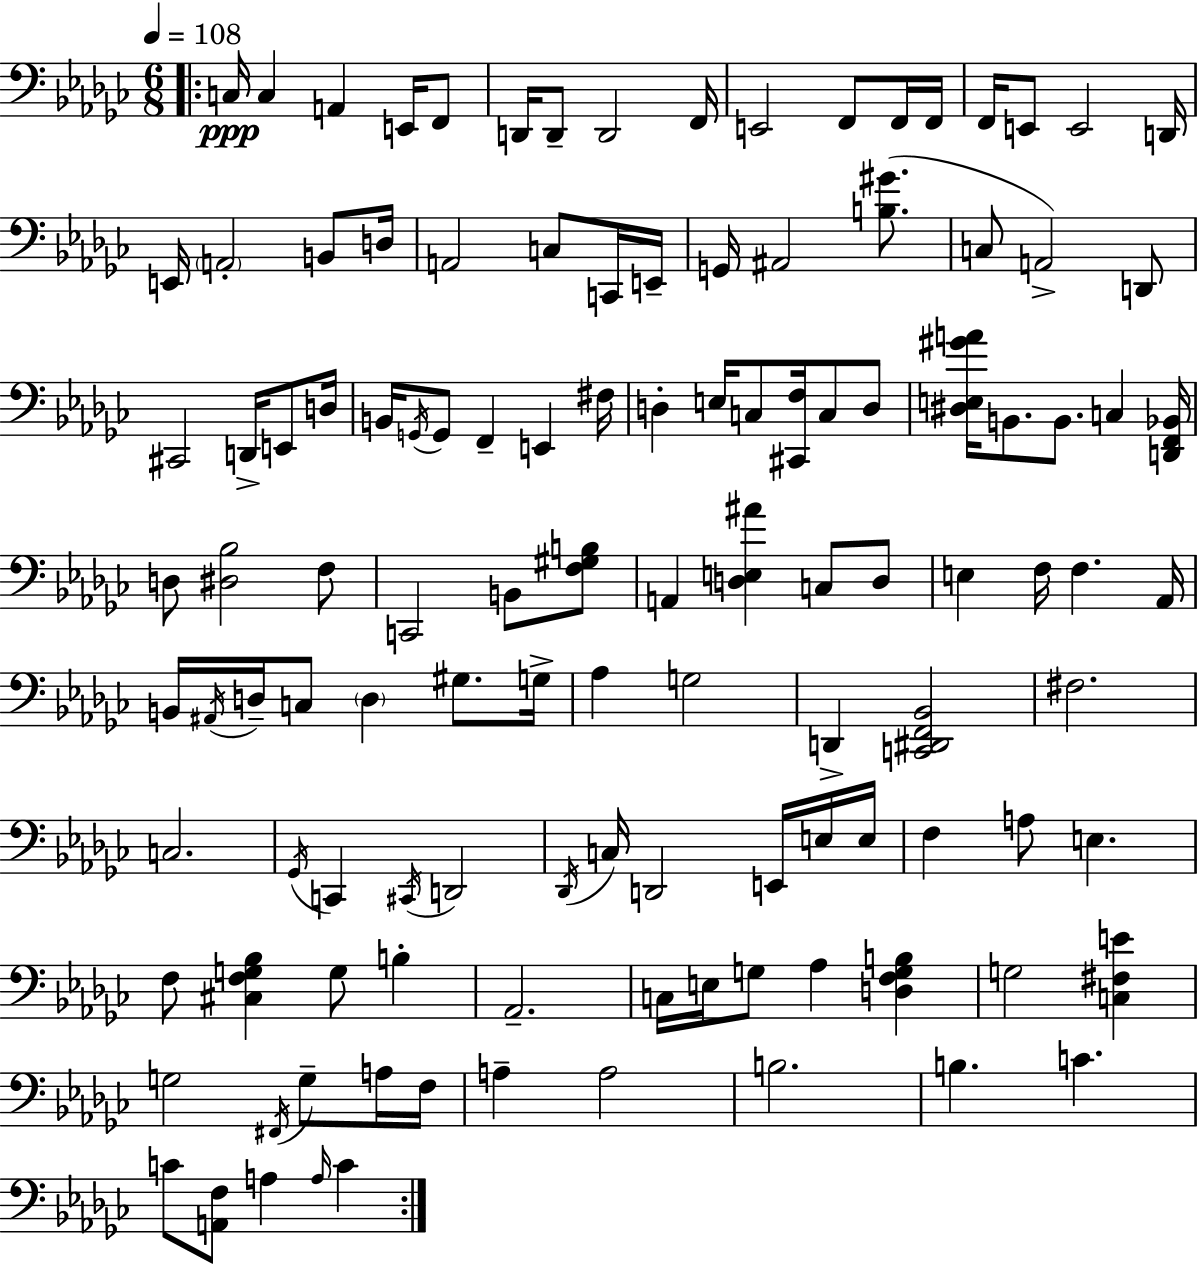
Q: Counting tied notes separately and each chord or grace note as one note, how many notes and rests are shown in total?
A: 119